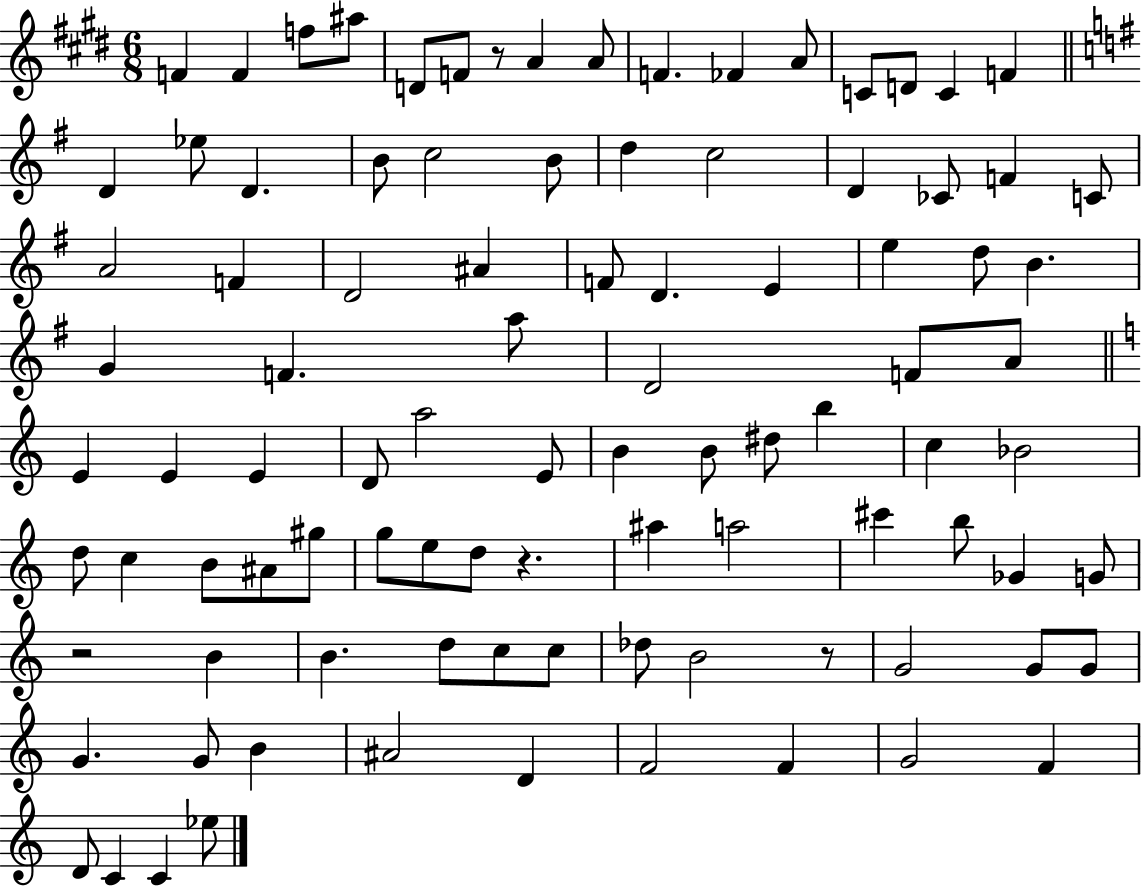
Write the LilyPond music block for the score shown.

{
  \clef treble
  \numericTimeSignature
  \time 6/8
  \key e \major
  f'4 f'4 f''8 ais''8 | d'8 f'8 r8 a'4 a'8 | f'4. fes'4 a'8 | c'8 d'8 c'4 f'4 | \break \bar "||" \break \key g \major d'4 ees''8 d'4. | b'8 c''2 b'8 | d''4 c''2 | d'4 ces'8 f'4 c'8 | \break a'2 f'4 | d'2 ais'4 | f'8 d'4. e'4 | e''4 d''8 b'4. | \break g'4 f'4. a''8 | d'2 f'8 a'8 | \bar "||" \break \key a \minor e'4 e'4 e'4 | d'8 a''2 e'8 | b'4 b'8 dis''8 b''4 | c''4 bes'2 | \break d''8 c''4 b'8 ais'8 gis''8 | g''8 e''8 d''8 r4. | ais''4 a''2 | cis'''4 b''8 ges'4 g'8 | \break r2 b'4 | b'4. d''8 c''8 c''8 | des''8 b'2 r8 | g'2 g'8 g'8 | \break g'4. g'8 b'4 | ais'2 d'4 | f'2 f'4 | g'2 f'4 | \break d'8 c'4 c'4 ees''8 | \bar "|."
}